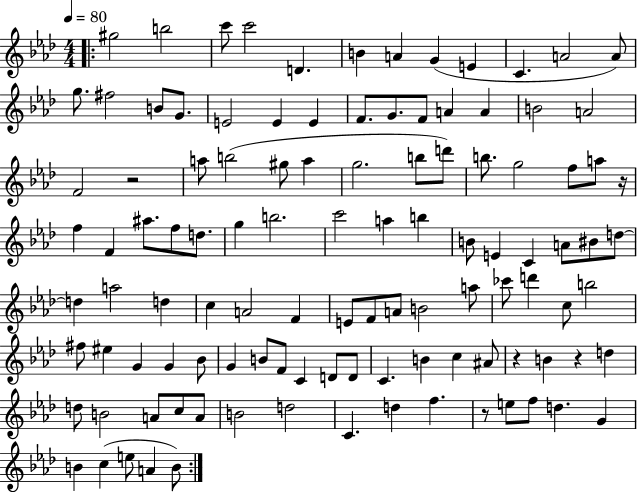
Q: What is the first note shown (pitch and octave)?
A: G#5